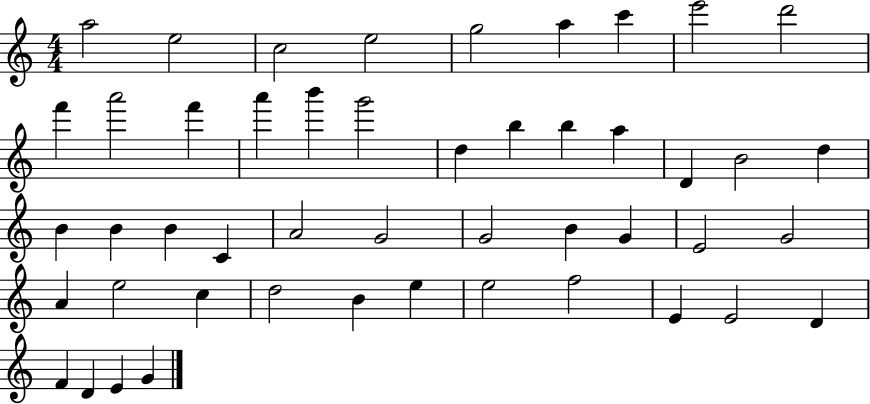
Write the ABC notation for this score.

X:1
T:
M:4/4
L:1/8
K:C
a4 e4 | c4 e4 | g4 a2 c'2 | e'4 d'4 |
f'2 a'4 f'2 | a'2 b'2 g'4 | d2 b2 b2 a2 | D2 B4 d2 |
B2 B2 B2 C2 | A4 G4 | G4 B2 G2 | E4 G4 |
A2 e4 c2 | d4 B2 e2 | e4 f4 | E2 E4 D2 |
F2 D2 E2 G2 |]